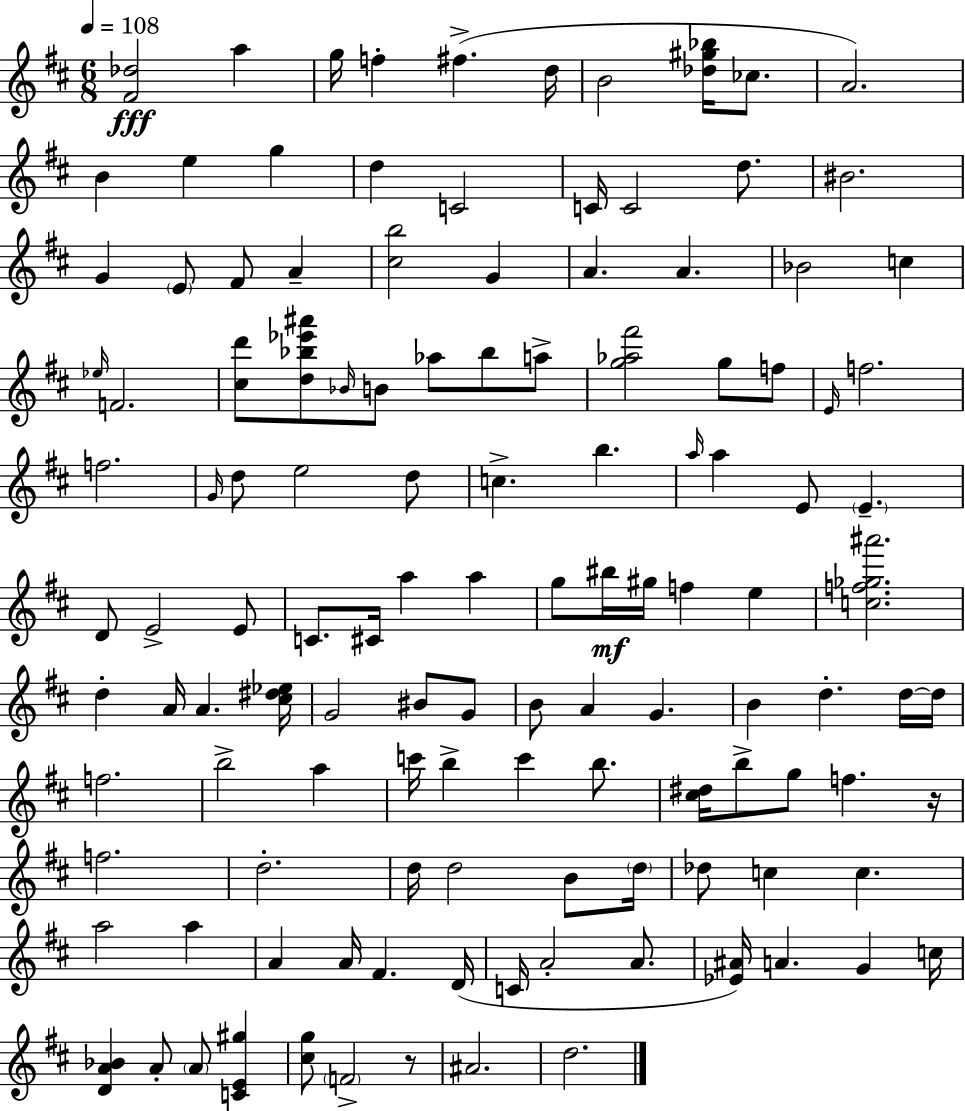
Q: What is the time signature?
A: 6/8